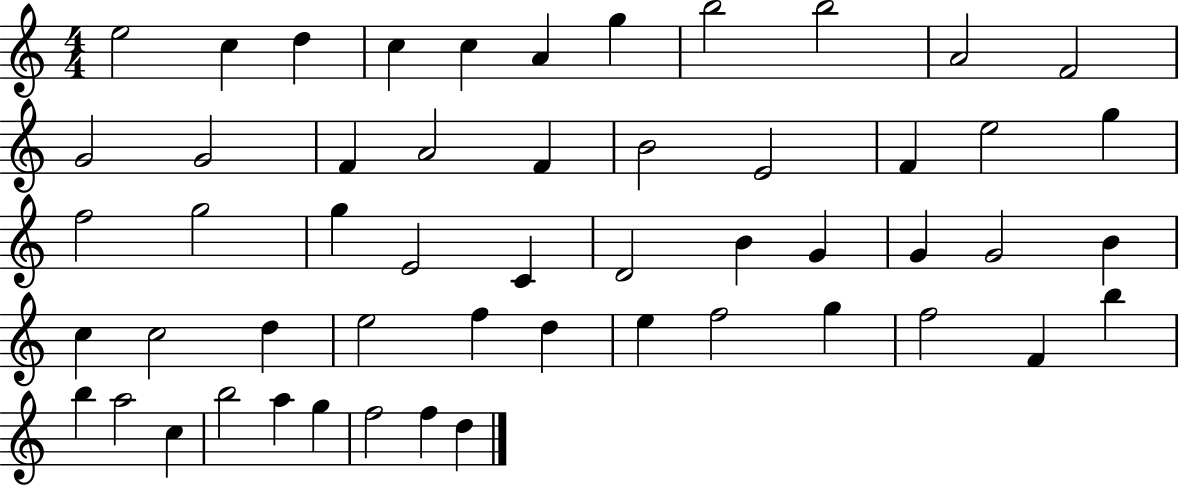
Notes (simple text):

E5/h C5/q D5/q C5/q C5/q A4/q G5/q B5/h B5/h A4/h F4/h G4/h G4/h F4/q A4/h F4/q B4/h E4/h F4/q E5/h G5/q F5/h G5/h G5/q E4/h C4/q D4/h B4/q G4/q G4/q G4/h B4/q C5/q C5/h D5/q E5/h F5/q D5/q E5/q F5/h G5/q F5/h F4/q B5/q B5/q A5/h C5/q B5/h A5/q G5/q F5/h F5/q D5/q